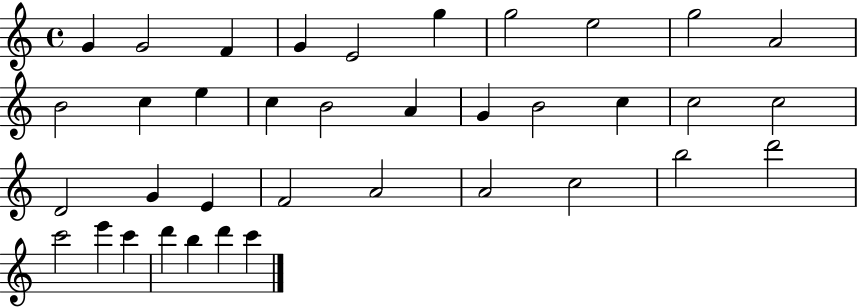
X:1
T:
M:C
L:1/8
K:C
G2 G4 F2 | G2 E4 g2 | g4 e4 | g4 A4 |
B4 c2 e2 | c2 B4 A2 | G2 B4 c2 | c4 c4 |
D4 G2 E2 | F4 A4 | A4 c4 | b4 d'4 |
c'4 e'2 c'2 | d'2 b2 d'2 c'2 |]